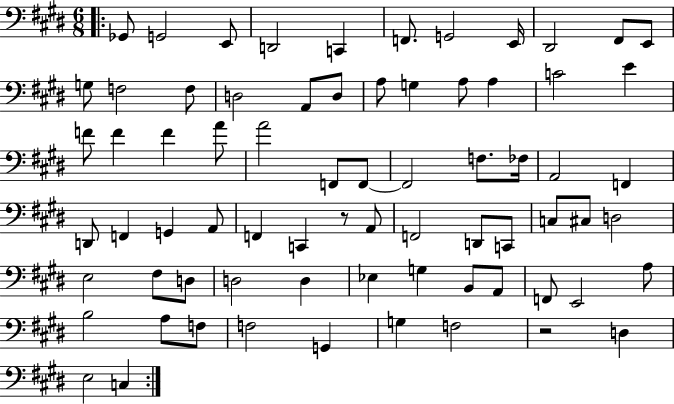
X:1
T:
M:6/8
L:1/8
K:E clef=bass
|: _G,, =G,,4 E,, | =D,,4 =C,,2 | =F,,3/2 =G,,4 E,,/2 | D,,4 F,, E,, |
=G, =F,4 =F, | =D,4 A,, =D, | A, =G,2 A, A,2 | =C4 E2 |
=F =F2 =F2 A | A4 =F,, =F,,- | =F,,4 =F,3/2 _F,/2 | A,,4 =F,,2 |
=D,, =F,,2 =G,,2 A,, | =F,,2 =C,,2 z A,, | =F,,4 =D,, =C,, | =C, ^C, =D,4 |
E,4 F, =D, | =D,4 =D,2 | _E,2 =G,2 B,, A,, | =F,, E,,4 A, |
B,4 A, =F, | =F,4 =G,,2 | =G,2 =F,4 | z4 =D,2 |
E,4 =C,2 :|